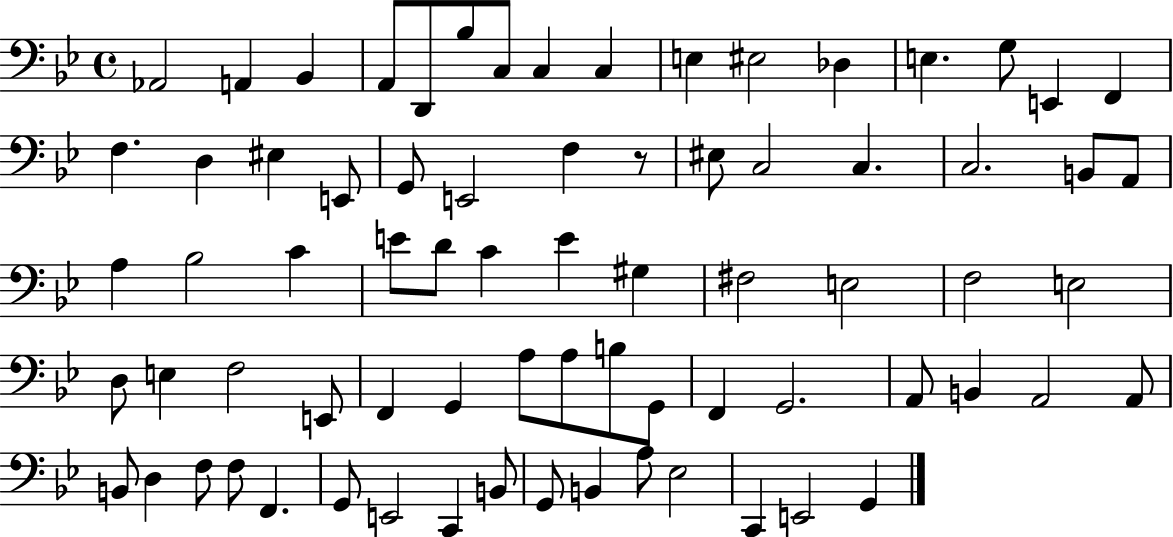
Ab2/h A2/q Bb2/q A2/e D2/e Bb3/e C3/e C3/q C3/q E3/q E#3/h Db3/q E3/q. G3/e E2/q F2/q F3/q. D3/q E#3/q E2/e G2/e E2/h F3/q R/e E#3/e C3/h C3/q. C3/h. B2/e A2/e A3/q Bb3/h C4/q E4/e D4/e C4/q E4/q G#3/q F#3/h E3/h F3/h E3/h D3/e E3/q F3/h E2/e F2/q G2/q A3/e A3/e B3/e G2/e F2/q G2/h. A2/e B2/q A2/h A2/e B2/e D3/q F3/e F3/e F2/q. G2/e E2/h C2/q B2/e G2/e B2/q A3/e Eb3/h C2/q E2/h G2/q